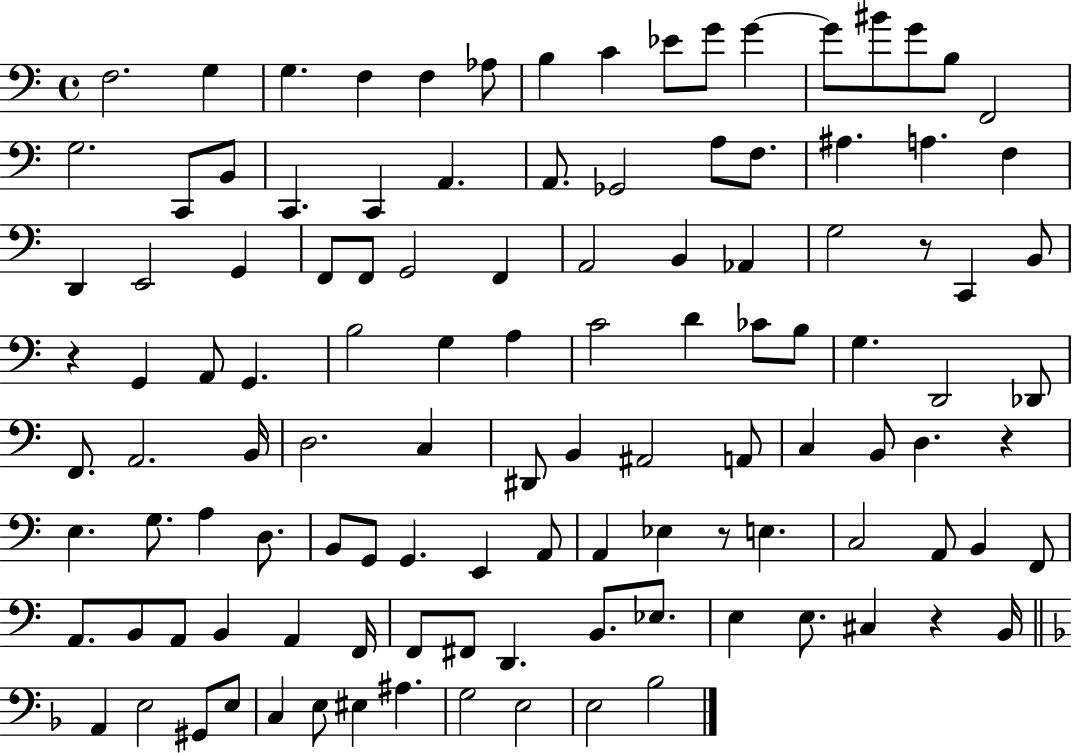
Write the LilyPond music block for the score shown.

{
  \clef bass
  \time 4/4
  \defaultTimeSignature
  \key c \major
  f2. g4 | g4. f4 f4 aes8 | b4 c'4 ees'8 g'8 g'4~ | g'8 bis'8 g'8 b8 f,2 | \break g2. c,8 b,8 | c,4. c,4 a,4. | a,8. ges,2 a8 f8. | ais4. a4. f4 | \break d,4 e,2 g,4 | f,8 f,8 g,2 f,4 | a,2 b,4 aes,4 | g2 r8 c,4 b,8 | \break r4 g,4 a,8 g,4. | b2 g4 a4 | c'2 d'4 ces'8 b8 | g4. d,2 des,8 | \break f,8. a,2. b,16 | d2. c4 | dis,8 b,4 ais,2 a,8 | c4 b,8 d4. r4 | \break e4. g8. a4 d8. | b,8 g,8 g,4. e,4 a,8 | a,4 ees4 r8 e4. | c2 a,8 b,4 f,8 | \break a,8. b,8 a,8 b,4 a,4 f,16 | f,8 fis,8 d,4. b,8. ees8. | e4 e8. cis4 r4 b,16 | \bar "||" \break \key f \major a,4 e2 gis,8 e8 | c4 e8 eis4 ais4. | g2 e2 | e2 bes2 | \break \bar "|."
}